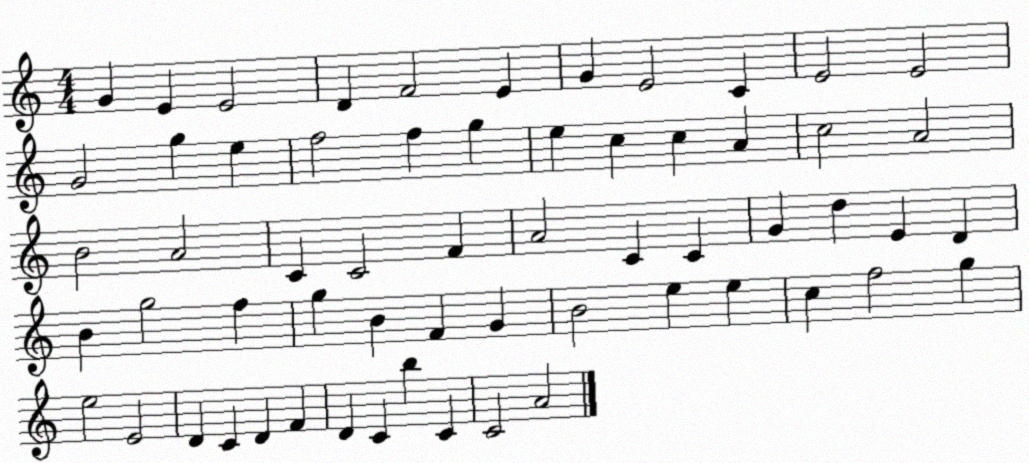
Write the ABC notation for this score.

X:1
T:
M:4/4
L:1/8
K:C
G2 E2 E4 | D2 F4 E2 | G2 E4 C2 | E4 E4 |
G4 g2 e2 | f4 f2 g2 | e2 c2 c2 A2 | c4 A4 |
B4 A4 | C2 C4 F2 | A4 C2 C2 | G2 d2 E2 D2 |
B2 g4 f2 | g2 B2 F2 G2 | B4 e2 e2 | c2 f4 g2 |
e4 E4 | D2 C2 D2 F2 | D2 C2 b2 C2 | C4 A4 |]